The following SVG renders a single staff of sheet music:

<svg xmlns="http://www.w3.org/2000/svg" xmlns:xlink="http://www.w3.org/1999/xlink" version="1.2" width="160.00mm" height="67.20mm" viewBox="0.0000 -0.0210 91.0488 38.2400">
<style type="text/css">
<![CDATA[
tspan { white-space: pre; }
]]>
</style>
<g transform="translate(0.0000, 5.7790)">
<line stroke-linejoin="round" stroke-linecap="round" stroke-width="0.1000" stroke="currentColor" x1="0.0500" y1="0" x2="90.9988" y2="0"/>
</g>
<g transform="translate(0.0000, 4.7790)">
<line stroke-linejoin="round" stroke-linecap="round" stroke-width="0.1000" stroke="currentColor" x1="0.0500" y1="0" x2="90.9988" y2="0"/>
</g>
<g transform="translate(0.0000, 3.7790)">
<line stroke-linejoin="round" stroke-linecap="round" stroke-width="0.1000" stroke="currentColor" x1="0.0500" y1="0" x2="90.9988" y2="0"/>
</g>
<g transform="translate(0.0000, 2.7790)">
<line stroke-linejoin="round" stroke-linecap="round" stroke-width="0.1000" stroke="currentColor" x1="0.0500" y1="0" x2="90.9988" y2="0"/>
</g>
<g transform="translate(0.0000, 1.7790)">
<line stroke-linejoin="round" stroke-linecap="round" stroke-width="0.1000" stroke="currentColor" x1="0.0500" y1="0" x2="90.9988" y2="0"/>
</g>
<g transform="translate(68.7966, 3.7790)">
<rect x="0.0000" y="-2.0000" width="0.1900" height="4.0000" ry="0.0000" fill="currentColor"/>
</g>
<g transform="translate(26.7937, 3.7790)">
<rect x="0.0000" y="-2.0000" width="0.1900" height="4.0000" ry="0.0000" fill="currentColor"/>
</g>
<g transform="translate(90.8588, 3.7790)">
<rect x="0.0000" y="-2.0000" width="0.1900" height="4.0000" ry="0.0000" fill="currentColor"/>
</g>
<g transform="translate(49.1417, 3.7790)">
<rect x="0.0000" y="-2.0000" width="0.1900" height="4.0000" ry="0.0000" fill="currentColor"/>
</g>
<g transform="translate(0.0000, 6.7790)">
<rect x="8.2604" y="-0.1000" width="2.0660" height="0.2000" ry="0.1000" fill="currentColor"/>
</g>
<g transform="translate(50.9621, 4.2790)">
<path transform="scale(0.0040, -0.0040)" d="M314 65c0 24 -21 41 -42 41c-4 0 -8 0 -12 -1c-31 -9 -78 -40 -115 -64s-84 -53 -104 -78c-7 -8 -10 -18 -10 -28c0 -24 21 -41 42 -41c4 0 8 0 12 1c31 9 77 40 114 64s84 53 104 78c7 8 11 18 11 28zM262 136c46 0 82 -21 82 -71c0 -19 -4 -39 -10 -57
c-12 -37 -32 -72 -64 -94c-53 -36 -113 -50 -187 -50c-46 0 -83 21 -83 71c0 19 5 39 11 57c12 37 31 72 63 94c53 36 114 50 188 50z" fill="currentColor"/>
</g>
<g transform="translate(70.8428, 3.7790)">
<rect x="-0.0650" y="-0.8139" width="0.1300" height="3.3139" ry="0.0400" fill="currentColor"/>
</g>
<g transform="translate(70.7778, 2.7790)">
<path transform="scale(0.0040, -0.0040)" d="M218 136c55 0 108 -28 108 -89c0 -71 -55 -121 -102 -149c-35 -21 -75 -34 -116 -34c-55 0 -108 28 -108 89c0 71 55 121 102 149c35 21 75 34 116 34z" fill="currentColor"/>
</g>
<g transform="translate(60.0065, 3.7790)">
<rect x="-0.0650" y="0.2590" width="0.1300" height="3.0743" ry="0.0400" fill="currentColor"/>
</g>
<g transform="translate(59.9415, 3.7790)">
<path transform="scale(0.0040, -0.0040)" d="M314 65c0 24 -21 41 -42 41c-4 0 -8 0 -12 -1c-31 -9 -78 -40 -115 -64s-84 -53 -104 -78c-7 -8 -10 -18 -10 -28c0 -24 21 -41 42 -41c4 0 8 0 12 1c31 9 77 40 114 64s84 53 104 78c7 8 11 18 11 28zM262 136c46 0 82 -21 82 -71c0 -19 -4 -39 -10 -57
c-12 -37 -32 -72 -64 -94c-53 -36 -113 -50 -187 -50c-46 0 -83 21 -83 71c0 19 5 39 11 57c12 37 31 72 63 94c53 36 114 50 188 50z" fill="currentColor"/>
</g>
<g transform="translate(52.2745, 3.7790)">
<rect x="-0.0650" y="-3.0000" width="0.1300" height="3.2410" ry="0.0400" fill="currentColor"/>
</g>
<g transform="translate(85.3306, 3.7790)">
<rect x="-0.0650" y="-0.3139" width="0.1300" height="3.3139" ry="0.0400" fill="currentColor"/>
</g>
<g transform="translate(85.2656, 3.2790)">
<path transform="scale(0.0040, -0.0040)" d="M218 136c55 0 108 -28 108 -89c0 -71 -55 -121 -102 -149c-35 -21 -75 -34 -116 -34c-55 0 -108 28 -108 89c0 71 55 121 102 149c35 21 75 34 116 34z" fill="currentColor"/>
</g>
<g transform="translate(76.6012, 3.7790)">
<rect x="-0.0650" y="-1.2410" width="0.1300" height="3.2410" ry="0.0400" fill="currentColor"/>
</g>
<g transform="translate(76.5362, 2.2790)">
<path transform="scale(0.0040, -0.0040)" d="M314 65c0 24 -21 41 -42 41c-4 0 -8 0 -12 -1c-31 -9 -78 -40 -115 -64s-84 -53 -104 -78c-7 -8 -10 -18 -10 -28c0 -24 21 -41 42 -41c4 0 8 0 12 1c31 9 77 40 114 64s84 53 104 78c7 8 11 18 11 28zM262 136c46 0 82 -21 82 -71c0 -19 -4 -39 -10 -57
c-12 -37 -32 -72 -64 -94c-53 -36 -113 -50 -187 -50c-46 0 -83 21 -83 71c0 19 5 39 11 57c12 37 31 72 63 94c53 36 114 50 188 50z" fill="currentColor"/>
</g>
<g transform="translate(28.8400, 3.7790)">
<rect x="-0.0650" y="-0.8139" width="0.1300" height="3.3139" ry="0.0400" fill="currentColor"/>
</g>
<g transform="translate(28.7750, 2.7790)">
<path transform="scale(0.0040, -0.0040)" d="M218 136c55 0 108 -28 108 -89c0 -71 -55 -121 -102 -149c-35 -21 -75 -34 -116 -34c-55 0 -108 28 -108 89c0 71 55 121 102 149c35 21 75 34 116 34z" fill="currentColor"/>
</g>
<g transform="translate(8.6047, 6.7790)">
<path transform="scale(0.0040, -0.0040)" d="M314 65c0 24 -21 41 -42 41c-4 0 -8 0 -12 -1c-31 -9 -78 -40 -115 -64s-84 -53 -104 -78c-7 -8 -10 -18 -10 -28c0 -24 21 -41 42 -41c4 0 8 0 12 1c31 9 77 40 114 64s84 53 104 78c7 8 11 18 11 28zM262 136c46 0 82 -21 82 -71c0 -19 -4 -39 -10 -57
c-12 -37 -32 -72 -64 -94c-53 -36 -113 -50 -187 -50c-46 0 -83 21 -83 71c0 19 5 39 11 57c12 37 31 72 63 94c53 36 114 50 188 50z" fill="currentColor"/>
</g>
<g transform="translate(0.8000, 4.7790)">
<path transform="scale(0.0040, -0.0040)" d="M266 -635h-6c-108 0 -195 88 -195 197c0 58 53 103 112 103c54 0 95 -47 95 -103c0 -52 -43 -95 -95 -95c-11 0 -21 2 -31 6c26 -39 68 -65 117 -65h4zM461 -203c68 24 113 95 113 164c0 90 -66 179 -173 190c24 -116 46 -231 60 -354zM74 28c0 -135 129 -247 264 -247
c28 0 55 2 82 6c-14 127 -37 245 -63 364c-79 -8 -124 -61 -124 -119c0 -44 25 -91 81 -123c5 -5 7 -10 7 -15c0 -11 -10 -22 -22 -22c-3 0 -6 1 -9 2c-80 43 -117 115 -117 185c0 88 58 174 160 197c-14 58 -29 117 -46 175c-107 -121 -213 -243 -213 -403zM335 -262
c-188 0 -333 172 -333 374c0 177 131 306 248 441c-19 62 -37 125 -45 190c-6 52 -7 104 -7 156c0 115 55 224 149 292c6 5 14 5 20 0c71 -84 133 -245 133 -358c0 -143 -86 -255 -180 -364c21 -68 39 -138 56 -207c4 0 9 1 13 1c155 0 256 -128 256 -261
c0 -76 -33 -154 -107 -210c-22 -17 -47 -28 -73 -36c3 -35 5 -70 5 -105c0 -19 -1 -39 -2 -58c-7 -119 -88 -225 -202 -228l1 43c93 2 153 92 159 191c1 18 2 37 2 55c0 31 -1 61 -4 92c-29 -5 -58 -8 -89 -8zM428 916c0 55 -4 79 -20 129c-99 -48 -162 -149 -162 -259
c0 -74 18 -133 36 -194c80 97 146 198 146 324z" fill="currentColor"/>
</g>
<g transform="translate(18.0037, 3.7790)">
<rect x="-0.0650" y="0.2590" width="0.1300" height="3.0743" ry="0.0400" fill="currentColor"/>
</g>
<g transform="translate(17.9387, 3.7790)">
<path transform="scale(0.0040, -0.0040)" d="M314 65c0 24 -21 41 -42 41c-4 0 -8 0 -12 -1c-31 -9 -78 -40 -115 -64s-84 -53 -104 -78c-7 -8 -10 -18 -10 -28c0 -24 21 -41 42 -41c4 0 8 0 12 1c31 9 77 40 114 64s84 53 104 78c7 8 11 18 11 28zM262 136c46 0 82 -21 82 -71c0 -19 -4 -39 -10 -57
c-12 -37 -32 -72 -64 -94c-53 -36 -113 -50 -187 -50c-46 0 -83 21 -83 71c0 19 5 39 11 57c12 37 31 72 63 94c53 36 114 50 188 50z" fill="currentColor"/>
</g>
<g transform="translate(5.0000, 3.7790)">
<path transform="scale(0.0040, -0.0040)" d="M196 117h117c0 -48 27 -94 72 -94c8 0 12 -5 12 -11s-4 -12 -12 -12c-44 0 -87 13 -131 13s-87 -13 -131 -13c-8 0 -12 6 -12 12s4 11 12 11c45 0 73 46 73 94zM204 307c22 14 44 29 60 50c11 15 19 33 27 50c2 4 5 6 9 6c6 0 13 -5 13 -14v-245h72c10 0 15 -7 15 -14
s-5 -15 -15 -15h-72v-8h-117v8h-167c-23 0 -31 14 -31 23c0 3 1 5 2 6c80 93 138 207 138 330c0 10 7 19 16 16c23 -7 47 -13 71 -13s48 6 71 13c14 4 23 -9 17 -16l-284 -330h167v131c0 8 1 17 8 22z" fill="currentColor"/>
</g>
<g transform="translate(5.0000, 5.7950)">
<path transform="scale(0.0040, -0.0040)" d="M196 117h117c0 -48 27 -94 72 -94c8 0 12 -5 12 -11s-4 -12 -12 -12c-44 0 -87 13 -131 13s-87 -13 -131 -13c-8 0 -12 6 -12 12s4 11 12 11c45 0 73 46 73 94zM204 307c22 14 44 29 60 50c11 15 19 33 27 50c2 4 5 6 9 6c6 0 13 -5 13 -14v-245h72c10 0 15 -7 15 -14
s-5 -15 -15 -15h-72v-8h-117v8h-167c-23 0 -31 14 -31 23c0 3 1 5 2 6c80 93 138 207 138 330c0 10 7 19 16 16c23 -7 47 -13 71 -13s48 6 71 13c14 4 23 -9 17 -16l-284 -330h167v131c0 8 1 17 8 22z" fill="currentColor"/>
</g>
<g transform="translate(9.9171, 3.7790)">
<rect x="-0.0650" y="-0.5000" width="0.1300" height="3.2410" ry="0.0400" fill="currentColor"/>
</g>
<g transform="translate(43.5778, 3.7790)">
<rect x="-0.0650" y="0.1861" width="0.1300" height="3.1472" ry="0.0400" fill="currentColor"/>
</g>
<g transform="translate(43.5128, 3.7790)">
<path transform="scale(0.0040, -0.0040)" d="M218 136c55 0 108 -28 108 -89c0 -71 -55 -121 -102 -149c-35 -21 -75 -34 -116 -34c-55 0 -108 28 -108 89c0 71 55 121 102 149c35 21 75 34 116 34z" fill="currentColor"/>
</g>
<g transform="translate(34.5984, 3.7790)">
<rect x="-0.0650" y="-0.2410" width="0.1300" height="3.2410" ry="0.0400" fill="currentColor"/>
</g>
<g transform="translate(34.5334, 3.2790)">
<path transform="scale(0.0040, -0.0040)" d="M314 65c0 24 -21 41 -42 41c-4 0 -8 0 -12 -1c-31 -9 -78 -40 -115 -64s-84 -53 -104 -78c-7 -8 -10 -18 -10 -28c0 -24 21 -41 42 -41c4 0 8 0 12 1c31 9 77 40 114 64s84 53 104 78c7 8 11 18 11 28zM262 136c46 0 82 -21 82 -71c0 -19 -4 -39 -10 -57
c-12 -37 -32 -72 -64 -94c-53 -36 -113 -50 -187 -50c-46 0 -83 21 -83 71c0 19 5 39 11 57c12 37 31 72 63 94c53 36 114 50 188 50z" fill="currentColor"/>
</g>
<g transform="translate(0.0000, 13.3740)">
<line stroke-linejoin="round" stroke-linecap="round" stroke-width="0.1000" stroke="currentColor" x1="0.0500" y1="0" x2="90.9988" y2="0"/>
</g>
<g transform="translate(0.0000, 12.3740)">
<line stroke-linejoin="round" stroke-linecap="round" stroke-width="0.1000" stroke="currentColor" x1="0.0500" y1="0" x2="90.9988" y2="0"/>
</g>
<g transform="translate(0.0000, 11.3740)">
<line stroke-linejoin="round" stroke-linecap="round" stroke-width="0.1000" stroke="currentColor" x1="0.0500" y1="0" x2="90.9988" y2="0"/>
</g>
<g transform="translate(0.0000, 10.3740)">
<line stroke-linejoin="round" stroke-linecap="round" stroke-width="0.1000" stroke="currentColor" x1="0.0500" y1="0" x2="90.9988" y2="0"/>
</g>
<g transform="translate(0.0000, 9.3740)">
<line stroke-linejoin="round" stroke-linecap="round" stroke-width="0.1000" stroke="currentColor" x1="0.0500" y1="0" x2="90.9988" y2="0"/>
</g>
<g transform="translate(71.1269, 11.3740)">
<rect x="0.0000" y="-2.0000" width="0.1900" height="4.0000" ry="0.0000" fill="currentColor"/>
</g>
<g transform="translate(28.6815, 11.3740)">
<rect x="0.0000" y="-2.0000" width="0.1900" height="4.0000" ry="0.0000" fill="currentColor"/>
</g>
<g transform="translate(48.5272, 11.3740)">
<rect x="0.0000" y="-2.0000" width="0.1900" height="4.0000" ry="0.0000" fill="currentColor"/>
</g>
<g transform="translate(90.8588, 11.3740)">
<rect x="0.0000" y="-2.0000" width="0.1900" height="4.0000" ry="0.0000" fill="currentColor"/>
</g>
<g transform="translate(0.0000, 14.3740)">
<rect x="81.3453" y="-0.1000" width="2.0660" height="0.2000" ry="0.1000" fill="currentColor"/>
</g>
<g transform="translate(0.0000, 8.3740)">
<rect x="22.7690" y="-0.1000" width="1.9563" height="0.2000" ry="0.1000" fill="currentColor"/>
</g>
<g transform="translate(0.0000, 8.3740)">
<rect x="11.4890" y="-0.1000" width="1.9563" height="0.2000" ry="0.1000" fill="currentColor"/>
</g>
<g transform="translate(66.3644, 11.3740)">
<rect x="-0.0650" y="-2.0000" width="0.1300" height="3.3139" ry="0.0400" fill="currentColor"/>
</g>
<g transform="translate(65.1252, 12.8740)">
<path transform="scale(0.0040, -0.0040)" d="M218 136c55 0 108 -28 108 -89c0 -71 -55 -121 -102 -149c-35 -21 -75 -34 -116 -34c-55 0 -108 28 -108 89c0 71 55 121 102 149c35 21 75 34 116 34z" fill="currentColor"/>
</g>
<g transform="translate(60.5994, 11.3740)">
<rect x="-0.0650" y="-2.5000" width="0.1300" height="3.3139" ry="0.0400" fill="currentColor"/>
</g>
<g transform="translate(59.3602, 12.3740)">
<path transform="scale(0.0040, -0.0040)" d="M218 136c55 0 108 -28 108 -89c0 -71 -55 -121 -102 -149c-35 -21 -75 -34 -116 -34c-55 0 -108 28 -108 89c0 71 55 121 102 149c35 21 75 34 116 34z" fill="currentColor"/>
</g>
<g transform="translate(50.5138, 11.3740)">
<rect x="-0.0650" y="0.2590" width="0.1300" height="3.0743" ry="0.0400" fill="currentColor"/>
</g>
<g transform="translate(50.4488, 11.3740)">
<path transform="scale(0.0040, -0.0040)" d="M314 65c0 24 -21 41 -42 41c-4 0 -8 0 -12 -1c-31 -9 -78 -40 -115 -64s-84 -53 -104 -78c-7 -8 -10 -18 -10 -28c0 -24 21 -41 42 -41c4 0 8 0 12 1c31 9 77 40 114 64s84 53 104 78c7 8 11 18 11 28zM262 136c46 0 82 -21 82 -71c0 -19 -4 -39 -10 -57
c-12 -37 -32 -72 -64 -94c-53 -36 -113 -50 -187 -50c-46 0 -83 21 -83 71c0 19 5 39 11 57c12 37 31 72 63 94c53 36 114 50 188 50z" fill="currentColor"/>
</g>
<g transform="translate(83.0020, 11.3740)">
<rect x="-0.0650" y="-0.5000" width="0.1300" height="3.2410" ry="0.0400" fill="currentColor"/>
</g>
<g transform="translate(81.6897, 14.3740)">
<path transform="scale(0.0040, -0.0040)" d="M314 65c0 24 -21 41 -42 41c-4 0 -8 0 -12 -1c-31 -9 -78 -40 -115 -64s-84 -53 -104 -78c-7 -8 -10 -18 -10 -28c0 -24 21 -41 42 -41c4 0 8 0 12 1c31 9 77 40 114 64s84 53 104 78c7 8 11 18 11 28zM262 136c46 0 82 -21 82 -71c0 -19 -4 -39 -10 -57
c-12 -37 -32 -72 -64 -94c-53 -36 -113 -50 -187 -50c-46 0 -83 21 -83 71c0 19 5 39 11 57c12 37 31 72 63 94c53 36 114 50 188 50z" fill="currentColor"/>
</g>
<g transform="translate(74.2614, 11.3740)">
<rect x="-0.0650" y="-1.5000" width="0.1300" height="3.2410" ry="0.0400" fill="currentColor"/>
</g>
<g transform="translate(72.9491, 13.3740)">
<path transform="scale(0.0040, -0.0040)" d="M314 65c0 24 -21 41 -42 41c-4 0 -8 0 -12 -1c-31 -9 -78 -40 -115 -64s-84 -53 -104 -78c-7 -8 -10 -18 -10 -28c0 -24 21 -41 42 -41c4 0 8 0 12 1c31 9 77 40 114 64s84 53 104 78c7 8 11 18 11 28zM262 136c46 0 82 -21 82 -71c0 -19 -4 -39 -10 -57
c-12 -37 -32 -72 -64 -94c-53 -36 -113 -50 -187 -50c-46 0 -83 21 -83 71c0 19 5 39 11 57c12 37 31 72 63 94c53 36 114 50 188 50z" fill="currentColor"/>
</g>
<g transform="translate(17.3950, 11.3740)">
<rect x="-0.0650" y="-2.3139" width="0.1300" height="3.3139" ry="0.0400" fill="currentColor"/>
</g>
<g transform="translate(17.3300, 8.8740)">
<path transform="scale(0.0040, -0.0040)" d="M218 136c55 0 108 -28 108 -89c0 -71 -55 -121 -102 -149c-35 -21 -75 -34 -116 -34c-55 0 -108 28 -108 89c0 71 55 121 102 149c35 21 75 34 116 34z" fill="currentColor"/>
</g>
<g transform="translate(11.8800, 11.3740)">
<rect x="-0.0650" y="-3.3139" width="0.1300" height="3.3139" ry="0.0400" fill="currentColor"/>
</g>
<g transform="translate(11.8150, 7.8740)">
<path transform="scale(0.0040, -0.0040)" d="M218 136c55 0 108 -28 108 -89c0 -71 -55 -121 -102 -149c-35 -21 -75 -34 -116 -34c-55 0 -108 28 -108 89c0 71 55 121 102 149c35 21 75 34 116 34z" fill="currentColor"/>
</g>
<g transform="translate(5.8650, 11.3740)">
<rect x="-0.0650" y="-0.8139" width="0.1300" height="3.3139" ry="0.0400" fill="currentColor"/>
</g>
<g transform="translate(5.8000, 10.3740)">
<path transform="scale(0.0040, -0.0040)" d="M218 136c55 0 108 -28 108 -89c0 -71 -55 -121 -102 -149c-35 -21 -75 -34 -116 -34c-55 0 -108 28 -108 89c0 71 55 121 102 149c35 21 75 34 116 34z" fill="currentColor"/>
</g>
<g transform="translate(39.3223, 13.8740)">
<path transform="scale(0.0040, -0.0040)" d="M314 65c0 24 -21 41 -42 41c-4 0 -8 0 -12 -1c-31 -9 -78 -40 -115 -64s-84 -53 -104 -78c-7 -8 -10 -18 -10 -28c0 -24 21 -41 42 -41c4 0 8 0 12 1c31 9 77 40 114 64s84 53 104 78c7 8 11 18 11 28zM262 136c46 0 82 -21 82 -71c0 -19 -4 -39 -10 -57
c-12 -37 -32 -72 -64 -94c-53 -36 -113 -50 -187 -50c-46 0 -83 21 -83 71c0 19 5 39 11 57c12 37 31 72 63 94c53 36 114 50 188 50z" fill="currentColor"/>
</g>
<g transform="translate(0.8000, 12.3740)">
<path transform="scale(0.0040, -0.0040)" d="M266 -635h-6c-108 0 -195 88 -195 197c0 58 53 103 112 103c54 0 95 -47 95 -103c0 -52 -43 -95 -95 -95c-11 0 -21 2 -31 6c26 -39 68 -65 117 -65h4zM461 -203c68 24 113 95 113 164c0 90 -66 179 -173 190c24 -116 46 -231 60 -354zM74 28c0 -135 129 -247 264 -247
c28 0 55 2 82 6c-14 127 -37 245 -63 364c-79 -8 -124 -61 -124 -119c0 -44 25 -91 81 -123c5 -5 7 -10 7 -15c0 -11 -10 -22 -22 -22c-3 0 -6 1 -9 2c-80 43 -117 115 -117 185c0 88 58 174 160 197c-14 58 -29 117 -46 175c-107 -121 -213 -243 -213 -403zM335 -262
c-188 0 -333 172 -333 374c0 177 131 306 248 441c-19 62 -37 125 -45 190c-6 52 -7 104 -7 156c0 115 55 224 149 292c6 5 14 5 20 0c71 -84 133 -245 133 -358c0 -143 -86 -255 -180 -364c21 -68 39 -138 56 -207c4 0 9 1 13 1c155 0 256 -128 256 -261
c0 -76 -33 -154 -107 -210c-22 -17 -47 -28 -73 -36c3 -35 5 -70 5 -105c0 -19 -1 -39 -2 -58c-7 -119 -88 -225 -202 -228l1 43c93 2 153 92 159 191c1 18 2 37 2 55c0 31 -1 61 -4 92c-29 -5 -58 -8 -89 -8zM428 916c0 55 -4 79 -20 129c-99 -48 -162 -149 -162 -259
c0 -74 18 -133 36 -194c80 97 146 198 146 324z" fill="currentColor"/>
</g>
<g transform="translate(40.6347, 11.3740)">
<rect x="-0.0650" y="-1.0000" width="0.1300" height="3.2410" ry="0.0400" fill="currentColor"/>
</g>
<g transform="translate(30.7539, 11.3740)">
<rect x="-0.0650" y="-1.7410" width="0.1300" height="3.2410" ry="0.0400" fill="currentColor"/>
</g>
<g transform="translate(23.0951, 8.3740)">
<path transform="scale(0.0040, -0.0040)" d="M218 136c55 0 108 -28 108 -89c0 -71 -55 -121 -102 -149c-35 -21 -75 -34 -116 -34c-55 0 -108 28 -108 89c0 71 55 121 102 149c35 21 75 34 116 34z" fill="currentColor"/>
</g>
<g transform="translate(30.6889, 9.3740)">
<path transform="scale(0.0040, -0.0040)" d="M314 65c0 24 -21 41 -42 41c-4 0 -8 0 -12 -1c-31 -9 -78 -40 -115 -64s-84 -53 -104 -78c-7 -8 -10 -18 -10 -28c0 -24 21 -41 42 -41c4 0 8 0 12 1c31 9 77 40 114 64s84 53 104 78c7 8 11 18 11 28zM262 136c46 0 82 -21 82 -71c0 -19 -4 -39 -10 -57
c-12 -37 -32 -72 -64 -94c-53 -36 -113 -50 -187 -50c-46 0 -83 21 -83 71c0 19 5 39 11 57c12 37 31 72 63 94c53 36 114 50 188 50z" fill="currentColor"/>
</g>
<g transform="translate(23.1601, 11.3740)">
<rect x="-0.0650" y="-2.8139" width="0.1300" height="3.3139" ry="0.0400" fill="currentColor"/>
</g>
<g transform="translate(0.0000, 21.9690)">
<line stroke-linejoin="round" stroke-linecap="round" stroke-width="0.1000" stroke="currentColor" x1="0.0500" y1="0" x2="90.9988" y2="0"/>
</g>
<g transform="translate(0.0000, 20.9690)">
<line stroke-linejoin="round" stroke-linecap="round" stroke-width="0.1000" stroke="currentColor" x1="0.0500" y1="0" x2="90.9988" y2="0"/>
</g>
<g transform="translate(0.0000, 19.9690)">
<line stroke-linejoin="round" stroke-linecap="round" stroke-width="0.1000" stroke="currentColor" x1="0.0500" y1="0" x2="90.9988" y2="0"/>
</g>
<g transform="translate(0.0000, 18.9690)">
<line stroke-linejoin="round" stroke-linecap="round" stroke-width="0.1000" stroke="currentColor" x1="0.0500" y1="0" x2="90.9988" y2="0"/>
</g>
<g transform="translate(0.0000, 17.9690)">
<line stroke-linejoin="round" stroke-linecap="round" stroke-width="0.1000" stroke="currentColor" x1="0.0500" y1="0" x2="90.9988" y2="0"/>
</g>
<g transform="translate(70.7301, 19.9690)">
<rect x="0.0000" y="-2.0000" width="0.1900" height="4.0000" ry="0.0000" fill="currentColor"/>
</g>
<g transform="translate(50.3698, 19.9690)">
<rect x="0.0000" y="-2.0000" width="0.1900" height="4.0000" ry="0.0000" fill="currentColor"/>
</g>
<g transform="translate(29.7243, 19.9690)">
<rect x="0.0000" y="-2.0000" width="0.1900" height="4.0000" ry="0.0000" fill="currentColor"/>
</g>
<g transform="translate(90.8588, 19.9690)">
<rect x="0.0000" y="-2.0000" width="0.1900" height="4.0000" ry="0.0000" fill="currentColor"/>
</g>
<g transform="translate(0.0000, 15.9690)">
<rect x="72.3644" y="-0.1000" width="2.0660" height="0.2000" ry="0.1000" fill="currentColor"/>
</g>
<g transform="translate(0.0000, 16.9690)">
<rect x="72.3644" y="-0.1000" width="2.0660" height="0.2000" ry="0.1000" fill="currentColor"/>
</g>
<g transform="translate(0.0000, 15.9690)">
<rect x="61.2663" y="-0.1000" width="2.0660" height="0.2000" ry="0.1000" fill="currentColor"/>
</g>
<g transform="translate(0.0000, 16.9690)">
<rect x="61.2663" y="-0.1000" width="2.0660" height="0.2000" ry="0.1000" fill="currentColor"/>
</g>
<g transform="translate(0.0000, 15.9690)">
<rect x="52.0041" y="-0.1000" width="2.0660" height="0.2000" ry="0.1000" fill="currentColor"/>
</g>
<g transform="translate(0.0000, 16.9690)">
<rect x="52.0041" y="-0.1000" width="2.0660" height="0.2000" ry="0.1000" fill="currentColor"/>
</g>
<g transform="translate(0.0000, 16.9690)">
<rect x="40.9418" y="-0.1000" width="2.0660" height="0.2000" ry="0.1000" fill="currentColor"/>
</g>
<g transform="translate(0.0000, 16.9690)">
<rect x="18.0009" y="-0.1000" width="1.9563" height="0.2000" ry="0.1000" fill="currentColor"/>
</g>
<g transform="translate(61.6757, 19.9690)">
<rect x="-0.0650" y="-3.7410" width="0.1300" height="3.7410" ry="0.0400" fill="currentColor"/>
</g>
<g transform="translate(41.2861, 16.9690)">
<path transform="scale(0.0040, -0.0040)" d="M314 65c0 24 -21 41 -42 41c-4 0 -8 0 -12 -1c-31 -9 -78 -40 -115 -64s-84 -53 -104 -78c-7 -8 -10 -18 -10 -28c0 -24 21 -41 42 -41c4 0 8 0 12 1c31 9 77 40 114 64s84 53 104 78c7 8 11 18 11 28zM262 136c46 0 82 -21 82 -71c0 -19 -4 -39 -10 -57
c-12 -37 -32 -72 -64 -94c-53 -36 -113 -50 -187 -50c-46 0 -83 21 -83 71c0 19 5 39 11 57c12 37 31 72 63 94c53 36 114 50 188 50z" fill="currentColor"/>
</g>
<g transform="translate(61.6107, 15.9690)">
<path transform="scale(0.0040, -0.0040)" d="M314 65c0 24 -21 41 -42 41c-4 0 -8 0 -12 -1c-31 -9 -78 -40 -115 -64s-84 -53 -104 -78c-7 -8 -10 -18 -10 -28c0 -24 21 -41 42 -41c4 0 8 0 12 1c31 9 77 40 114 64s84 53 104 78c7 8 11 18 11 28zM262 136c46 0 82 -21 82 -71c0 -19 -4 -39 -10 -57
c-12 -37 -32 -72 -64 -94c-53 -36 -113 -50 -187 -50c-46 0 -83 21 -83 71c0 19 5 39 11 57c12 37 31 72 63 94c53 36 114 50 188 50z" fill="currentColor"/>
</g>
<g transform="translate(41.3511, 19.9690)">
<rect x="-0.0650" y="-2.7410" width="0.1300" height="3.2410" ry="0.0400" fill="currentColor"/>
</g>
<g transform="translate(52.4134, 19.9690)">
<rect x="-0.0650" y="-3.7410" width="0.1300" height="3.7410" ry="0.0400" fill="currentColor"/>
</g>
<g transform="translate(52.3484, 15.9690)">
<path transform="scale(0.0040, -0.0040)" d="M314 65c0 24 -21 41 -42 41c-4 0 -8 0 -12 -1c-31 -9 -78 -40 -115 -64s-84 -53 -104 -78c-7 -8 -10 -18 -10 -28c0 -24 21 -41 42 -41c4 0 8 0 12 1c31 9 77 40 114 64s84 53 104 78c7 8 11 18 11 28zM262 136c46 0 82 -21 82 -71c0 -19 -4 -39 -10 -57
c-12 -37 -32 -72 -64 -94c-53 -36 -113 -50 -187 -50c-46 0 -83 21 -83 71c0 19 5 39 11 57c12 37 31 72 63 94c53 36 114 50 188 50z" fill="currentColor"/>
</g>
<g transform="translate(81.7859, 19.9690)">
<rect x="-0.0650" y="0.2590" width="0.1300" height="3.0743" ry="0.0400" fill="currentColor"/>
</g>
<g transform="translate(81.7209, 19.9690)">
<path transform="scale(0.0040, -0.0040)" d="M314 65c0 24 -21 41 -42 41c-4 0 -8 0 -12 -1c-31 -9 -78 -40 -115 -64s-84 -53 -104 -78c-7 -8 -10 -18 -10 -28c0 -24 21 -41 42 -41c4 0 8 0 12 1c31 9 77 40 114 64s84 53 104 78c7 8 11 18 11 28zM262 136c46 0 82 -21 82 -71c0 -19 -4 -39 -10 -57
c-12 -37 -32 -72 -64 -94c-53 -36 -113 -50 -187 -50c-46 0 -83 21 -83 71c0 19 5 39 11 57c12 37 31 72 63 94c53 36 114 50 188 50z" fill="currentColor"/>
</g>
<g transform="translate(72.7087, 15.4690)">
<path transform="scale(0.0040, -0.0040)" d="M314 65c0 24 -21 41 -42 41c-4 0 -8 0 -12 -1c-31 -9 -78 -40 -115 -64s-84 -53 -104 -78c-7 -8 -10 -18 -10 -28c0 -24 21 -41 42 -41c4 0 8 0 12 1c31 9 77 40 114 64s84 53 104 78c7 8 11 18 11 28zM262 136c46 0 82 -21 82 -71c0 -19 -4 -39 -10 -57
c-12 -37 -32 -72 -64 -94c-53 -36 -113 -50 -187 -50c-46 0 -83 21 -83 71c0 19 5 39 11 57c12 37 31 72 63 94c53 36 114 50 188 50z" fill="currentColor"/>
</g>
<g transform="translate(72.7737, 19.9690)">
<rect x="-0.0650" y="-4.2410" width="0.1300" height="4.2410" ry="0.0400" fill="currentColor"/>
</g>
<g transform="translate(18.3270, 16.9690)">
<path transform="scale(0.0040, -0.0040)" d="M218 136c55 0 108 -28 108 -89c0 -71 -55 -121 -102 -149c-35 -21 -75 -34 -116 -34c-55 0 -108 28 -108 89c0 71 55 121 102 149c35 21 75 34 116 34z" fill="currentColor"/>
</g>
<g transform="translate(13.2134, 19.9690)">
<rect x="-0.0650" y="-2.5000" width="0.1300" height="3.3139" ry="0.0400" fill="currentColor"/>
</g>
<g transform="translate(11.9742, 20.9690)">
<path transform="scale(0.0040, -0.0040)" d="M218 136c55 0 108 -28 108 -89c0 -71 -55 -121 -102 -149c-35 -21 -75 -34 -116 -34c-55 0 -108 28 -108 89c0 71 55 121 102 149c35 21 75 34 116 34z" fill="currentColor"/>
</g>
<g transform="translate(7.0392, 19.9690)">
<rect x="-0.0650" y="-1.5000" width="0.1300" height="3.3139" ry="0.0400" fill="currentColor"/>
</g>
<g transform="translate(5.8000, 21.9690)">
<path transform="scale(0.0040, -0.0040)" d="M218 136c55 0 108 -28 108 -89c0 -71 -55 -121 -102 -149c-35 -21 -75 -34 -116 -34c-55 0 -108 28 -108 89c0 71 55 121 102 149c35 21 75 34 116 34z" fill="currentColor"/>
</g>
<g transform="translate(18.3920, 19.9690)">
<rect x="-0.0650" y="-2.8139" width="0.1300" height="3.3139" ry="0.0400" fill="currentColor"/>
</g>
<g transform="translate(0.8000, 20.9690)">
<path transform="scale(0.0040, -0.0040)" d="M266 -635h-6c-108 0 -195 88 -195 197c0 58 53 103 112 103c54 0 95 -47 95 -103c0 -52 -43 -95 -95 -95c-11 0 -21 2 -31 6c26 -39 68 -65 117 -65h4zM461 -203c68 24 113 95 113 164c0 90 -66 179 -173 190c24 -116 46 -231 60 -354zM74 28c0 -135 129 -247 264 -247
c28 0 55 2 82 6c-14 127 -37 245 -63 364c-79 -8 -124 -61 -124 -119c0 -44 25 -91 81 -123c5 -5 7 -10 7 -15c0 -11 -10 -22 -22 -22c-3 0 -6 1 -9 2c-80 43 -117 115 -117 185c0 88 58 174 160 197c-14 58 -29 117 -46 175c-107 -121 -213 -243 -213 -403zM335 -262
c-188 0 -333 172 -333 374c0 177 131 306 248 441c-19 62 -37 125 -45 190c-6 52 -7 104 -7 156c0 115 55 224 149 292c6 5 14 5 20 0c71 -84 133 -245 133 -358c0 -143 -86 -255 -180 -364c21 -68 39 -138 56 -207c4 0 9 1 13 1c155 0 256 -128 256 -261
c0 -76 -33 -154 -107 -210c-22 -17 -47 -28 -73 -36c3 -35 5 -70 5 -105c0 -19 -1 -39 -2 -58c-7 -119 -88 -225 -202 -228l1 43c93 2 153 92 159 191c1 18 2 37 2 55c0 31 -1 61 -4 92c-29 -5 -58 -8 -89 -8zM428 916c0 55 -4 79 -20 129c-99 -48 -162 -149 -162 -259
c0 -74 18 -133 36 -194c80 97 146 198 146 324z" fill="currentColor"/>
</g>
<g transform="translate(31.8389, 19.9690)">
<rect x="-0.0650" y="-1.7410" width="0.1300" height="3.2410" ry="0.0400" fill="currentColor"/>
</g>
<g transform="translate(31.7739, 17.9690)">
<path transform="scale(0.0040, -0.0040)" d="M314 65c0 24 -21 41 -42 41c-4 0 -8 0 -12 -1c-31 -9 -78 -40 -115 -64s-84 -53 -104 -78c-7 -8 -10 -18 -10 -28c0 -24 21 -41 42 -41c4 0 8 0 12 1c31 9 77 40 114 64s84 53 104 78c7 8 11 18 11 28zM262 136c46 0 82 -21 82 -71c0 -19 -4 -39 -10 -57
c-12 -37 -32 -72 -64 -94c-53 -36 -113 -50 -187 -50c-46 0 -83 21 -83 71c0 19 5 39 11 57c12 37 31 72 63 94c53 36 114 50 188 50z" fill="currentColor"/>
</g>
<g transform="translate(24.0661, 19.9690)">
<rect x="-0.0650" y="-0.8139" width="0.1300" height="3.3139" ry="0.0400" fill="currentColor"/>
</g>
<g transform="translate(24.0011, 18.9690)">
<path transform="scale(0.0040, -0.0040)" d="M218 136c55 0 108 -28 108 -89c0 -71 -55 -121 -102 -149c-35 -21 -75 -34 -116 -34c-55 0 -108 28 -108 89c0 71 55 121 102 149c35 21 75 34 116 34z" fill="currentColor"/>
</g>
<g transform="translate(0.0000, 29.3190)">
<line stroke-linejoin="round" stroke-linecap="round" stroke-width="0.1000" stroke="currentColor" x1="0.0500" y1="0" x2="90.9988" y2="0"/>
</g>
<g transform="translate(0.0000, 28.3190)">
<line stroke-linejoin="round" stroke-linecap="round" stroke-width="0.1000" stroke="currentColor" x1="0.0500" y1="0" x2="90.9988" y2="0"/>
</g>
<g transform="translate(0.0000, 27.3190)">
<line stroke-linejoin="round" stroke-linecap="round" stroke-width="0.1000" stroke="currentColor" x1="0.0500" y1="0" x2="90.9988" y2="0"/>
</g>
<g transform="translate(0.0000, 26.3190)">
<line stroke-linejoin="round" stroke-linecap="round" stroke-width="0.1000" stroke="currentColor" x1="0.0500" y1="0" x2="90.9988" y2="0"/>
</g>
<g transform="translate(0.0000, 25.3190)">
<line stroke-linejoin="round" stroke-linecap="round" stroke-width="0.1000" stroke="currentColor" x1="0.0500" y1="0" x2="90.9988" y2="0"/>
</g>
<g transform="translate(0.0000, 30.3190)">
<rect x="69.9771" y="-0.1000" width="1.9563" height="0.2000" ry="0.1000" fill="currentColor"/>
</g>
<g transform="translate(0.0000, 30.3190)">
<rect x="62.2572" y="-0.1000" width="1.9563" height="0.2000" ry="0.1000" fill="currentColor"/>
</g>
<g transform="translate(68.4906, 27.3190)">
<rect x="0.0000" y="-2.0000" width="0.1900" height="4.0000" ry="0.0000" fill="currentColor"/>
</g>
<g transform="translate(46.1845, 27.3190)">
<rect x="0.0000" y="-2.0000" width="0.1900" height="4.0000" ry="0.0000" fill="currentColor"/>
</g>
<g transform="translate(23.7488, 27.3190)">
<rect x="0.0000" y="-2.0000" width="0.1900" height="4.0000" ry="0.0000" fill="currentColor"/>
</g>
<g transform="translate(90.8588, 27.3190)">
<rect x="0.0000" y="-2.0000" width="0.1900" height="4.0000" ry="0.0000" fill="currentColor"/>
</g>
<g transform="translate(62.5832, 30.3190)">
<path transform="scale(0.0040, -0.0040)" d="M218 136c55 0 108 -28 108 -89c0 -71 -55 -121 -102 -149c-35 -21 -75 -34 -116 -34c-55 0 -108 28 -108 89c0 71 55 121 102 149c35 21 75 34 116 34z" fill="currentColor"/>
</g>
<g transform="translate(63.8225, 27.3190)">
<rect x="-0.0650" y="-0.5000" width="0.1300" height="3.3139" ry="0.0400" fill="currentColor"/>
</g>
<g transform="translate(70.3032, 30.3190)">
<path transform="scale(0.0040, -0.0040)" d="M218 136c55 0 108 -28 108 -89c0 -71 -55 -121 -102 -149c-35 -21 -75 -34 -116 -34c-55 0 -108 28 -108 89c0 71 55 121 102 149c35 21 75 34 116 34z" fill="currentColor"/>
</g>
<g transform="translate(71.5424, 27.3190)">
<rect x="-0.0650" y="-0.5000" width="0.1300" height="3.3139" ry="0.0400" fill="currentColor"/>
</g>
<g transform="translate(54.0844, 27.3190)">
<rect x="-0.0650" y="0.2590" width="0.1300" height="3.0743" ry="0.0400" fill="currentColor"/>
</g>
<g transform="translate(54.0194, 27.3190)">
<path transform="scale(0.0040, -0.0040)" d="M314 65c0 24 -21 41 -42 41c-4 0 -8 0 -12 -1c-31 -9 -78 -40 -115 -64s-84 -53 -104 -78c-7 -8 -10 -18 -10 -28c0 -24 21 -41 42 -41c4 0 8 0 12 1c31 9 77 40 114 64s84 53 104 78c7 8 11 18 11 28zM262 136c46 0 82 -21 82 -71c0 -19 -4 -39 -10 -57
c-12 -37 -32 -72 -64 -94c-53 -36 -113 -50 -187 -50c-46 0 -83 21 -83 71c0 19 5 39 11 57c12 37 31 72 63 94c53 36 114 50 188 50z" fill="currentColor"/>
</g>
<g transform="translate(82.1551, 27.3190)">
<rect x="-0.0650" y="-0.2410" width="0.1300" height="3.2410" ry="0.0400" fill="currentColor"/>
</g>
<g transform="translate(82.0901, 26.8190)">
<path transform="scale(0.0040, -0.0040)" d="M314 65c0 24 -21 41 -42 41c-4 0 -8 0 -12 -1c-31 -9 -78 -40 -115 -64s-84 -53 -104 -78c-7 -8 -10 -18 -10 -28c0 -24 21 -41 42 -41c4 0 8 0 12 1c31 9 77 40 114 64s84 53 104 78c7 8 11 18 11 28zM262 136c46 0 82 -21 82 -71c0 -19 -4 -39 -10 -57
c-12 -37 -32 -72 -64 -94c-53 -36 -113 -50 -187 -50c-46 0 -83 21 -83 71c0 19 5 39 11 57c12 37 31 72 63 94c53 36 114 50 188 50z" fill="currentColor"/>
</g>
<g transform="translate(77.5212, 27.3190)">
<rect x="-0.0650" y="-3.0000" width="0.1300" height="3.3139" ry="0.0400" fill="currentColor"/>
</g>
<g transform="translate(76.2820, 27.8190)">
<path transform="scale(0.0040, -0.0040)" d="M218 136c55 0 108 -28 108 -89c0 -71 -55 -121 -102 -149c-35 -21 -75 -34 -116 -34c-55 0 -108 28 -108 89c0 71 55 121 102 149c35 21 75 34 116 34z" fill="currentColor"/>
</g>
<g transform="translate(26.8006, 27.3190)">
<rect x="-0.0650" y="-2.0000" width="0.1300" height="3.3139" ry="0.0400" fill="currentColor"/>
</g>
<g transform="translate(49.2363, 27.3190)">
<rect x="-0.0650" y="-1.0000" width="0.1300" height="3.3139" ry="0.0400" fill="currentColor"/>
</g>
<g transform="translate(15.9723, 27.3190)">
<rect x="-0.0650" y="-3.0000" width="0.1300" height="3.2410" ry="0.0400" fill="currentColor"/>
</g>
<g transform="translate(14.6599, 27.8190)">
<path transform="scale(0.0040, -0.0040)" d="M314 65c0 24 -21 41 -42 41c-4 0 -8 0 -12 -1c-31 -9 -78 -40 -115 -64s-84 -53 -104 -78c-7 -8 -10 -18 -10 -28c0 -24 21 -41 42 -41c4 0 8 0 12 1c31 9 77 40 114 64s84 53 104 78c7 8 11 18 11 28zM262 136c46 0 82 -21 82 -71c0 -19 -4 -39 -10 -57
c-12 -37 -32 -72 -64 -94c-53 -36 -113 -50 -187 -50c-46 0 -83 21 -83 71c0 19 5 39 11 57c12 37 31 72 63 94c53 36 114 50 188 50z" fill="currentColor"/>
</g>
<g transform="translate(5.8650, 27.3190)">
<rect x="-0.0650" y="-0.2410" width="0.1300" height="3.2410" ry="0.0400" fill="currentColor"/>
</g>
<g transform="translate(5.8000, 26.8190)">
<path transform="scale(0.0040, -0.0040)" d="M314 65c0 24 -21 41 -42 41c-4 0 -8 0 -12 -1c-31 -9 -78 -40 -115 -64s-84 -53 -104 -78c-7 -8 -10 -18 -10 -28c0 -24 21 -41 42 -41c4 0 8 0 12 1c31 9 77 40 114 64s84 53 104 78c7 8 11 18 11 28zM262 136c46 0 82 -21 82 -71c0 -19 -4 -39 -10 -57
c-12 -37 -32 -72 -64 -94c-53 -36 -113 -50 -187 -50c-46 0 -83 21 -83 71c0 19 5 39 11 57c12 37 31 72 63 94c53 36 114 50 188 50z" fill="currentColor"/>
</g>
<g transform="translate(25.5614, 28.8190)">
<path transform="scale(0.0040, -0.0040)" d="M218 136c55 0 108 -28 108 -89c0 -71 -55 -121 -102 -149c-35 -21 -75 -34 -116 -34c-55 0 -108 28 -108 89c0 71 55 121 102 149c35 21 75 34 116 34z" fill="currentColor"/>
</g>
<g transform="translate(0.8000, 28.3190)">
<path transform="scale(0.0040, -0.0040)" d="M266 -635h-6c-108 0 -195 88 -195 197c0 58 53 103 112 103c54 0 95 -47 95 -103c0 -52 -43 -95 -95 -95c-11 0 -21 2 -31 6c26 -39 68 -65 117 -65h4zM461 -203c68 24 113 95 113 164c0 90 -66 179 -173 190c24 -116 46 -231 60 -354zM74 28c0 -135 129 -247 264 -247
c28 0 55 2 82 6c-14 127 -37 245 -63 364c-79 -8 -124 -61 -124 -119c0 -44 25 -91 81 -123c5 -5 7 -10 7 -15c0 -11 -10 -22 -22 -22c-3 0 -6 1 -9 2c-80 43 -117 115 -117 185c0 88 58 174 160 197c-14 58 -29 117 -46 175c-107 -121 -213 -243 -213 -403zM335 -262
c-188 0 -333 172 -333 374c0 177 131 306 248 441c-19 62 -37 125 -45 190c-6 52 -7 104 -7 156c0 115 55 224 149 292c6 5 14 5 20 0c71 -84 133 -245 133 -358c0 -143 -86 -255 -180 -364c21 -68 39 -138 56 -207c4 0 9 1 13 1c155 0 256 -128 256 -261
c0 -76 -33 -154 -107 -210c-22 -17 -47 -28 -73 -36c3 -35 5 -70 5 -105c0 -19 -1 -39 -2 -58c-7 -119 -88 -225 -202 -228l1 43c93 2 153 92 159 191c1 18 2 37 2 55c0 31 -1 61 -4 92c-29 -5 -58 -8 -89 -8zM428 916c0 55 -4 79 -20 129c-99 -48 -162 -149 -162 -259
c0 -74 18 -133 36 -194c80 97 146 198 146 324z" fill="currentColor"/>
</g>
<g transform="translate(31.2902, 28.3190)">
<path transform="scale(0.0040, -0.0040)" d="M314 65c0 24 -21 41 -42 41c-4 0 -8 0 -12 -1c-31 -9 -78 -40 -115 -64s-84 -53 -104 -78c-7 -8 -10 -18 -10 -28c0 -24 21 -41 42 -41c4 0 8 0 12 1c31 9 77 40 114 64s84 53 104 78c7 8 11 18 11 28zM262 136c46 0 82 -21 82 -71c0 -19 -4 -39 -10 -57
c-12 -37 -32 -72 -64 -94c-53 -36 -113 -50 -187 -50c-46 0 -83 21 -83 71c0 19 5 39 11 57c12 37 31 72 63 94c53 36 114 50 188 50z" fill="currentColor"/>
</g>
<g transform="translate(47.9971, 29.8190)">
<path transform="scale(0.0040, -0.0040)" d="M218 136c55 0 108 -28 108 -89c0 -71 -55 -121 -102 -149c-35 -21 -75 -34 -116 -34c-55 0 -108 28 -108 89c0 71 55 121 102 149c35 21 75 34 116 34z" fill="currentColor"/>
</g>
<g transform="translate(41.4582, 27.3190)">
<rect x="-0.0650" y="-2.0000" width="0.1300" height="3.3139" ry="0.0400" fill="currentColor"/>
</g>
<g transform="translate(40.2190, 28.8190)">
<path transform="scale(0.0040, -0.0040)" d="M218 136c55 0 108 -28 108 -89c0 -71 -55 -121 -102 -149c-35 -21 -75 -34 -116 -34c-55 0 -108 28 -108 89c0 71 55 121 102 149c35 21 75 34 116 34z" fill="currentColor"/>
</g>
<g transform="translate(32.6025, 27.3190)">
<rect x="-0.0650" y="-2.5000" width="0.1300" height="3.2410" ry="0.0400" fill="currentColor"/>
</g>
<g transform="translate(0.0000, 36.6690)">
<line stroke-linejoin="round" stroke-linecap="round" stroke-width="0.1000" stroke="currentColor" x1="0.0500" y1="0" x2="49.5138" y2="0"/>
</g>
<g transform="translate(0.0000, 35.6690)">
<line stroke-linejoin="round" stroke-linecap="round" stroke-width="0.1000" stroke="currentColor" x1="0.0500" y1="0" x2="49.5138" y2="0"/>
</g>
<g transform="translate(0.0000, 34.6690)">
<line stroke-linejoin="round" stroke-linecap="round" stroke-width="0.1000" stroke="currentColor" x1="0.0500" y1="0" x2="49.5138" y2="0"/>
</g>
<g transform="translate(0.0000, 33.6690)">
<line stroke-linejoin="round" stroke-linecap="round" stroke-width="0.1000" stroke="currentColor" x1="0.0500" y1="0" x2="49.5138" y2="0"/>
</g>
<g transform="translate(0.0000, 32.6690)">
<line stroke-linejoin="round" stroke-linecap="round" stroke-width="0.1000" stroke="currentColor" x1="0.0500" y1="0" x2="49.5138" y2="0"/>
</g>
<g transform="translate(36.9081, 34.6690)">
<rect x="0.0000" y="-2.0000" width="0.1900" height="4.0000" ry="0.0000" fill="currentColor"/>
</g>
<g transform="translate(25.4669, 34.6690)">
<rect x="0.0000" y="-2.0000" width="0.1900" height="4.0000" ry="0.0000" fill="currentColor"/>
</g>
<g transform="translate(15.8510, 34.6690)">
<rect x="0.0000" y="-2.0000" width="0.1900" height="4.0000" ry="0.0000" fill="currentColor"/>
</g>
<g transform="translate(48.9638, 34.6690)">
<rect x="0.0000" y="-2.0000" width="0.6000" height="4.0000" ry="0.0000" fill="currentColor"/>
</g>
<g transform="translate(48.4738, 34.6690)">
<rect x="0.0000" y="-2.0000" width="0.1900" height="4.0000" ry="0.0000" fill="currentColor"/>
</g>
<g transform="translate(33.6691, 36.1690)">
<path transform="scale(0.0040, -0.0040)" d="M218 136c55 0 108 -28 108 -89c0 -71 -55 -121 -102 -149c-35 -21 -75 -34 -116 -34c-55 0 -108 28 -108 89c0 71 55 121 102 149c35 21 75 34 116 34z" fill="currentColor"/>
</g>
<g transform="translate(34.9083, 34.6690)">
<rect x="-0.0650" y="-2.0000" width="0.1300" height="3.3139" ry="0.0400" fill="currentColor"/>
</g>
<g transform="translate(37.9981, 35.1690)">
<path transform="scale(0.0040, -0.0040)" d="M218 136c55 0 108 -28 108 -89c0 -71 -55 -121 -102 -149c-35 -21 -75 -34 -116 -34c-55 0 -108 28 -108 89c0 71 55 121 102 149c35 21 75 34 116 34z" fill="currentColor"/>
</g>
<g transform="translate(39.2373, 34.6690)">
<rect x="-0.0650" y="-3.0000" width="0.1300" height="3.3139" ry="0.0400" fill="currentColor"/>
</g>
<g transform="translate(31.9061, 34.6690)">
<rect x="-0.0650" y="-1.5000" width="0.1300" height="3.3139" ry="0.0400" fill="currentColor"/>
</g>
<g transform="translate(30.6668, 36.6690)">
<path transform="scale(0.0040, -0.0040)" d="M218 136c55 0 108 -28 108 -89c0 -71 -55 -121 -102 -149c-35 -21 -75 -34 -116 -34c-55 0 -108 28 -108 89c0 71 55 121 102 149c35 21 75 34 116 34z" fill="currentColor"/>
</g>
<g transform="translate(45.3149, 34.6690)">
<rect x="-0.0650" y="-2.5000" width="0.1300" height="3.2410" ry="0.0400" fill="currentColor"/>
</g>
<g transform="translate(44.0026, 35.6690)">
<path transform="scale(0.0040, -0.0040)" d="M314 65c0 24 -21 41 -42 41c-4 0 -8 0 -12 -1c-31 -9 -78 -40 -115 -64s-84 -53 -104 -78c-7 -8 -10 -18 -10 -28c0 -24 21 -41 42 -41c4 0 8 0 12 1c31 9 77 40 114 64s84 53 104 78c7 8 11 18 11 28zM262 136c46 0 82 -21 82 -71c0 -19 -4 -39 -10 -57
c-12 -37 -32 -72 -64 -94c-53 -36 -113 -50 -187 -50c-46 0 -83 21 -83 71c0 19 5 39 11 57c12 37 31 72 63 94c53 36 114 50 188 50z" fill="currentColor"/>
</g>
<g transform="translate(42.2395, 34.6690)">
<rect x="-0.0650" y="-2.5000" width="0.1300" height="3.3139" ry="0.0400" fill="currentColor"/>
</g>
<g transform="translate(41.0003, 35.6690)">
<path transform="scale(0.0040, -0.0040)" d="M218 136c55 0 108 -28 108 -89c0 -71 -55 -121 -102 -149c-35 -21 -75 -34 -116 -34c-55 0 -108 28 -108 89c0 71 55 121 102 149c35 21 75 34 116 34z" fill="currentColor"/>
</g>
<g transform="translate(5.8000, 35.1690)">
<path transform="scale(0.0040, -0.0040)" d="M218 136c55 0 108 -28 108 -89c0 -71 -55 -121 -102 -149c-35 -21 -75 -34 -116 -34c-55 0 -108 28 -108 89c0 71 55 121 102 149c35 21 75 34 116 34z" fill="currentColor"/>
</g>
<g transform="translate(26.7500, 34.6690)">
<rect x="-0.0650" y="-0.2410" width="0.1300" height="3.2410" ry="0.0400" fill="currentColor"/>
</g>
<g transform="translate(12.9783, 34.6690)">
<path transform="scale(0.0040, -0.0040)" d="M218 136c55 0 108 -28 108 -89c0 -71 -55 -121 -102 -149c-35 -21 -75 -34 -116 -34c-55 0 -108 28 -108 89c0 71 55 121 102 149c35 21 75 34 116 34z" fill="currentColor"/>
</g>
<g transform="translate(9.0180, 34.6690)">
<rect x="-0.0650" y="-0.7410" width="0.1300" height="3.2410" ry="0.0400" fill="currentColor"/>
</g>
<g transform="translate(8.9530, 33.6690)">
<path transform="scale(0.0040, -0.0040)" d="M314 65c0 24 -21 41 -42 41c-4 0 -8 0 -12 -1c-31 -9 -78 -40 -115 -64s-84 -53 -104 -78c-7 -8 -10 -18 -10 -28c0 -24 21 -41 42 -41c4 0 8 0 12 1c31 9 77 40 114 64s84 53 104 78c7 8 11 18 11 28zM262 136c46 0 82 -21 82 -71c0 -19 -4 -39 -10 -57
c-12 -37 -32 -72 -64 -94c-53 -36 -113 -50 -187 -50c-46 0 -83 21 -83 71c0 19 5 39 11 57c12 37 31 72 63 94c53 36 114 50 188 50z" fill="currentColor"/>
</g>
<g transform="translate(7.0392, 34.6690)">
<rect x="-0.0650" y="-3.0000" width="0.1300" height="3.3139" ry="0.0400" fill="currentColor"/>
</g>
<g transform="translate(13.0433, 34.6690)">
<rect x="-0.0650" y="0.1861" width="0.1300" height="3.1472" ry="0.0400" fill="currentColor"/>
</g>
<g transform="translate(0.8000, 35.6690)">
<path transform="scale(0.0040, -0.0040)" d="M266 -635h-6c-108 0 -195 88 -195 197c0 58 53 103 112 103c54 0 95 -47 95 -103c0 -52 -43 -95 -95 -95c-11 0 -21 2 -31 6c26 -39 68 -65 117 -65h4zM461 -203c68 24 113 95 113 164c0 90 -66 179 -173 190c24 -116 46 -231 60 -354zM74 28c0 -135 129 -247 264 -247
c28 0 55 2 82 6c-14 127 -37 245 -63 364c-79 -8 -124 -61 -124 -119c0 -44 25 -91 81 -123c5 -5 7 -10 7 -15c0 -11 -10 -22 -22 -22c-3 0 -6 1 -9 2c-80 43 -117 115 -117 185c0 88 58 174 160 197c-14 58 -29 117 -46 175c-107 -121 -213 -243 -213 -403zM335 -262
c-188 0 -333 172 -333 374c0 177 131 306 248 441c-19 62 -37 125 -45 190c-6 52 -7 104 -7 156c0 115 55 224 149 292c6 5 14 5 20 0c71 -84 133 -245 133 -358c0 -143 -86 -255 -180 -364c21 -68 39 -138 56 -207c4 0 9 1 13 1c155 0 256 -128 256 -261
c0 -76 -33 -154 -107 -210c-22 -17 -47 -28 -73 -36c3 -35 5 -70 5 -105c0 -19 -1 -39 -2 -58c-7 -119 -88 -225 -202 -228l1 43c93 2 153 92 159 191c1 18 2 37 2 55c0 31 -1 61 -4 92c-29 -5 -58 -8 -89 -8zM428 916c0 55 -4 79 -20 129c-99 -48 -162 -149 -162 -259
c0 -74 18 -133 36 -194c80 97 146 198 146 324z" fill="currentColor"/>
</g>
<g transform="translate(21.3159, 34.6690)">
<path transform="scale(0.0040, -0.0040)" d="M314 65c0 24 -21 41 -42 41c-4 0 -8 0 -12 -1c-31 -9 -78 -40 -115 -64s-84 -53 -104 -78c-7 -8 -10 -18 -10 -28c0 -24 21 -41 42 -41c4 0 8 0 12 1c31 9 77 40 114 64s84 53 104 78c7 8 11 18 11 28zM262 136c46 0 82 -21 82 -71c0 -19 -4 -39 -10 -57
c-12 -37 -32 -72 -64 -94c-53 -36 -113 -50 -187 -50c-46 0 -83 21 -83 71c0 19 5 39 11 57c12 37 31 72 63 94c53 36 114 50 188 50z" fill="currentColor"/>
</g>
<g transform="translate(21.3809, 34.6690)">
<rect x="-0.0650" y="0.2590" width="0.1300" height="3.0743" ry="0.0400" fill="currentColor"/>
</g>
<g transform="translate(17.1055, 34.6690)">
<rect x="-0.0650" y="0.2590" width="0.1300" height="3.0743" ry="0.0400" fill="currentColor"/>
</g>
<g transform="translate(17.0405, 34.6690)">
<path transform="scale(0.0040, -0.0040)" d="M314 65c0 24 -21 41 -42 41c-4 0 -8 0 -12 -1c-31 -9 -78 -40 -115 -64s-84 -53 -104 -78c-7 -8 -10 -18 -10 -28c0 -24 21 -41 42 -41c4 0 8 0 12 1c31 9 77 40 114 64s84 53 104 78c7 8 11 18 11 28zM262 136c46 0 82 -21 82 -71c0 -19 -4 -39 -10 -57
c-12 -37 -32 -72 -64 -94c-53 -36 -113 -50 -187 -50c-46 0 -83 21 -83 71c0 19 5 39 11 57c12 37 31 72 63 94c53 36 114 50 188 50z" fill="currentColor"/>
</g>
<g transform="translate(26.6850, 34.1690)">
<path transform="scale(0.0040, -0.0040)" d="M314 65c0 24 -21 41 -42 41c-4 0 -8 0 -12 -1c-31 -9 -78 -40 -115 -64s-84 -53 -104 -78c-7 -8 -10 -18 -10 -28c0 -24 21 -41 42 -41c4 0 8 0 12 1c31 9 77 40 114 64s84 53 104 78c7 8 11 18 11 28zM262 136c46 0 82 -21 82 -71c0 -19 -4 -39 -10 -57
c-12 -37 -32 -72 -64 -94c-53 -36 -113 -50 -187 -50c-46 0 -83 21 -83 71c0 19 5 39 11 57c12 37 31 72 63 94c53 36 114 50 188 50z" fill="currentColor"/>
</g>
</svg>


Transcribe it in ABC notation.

X:1
T:
M:4/4
L:1/8
K:C
C4 B4 | d2 c4 B2 | A4 B4 | d2 e4 c2 |
d2 b2 g2 a2 | f4 D4 | B4 G2 F2 | E4 C4 |
E2 G2 a2 d2 | f4 a4 | c'4 c'4 | d'4 B4 |
c4 A4 | F2 G4 F2 | D2 B4 C2 | C2 A2 c4 |
A2 d4 B2 | B4 B4 | c4 E2 F2 | A2 G2 G4 |]